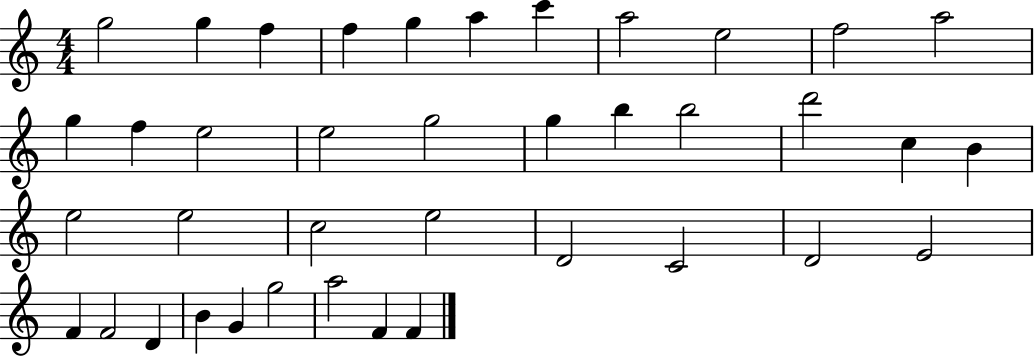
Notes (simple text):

G5/h G5/q F5/q F5/q G5/q A5/q C6/q A5/h E5/h F5/h A5/h G5/q F5/q E5/h E5/h G5/h G5/q B5/q B5/h D6/h C5/q B4/q E5/h E5/h C5/h E5/h D4/h C4/h D4/h E4/h F4/q F4/h D4/q B4/q G4/q G5/h A5/h F4/q F4/q